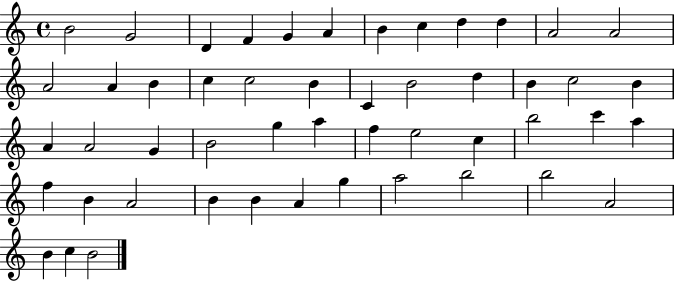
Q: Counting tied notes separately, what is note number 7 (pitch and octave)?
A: B4